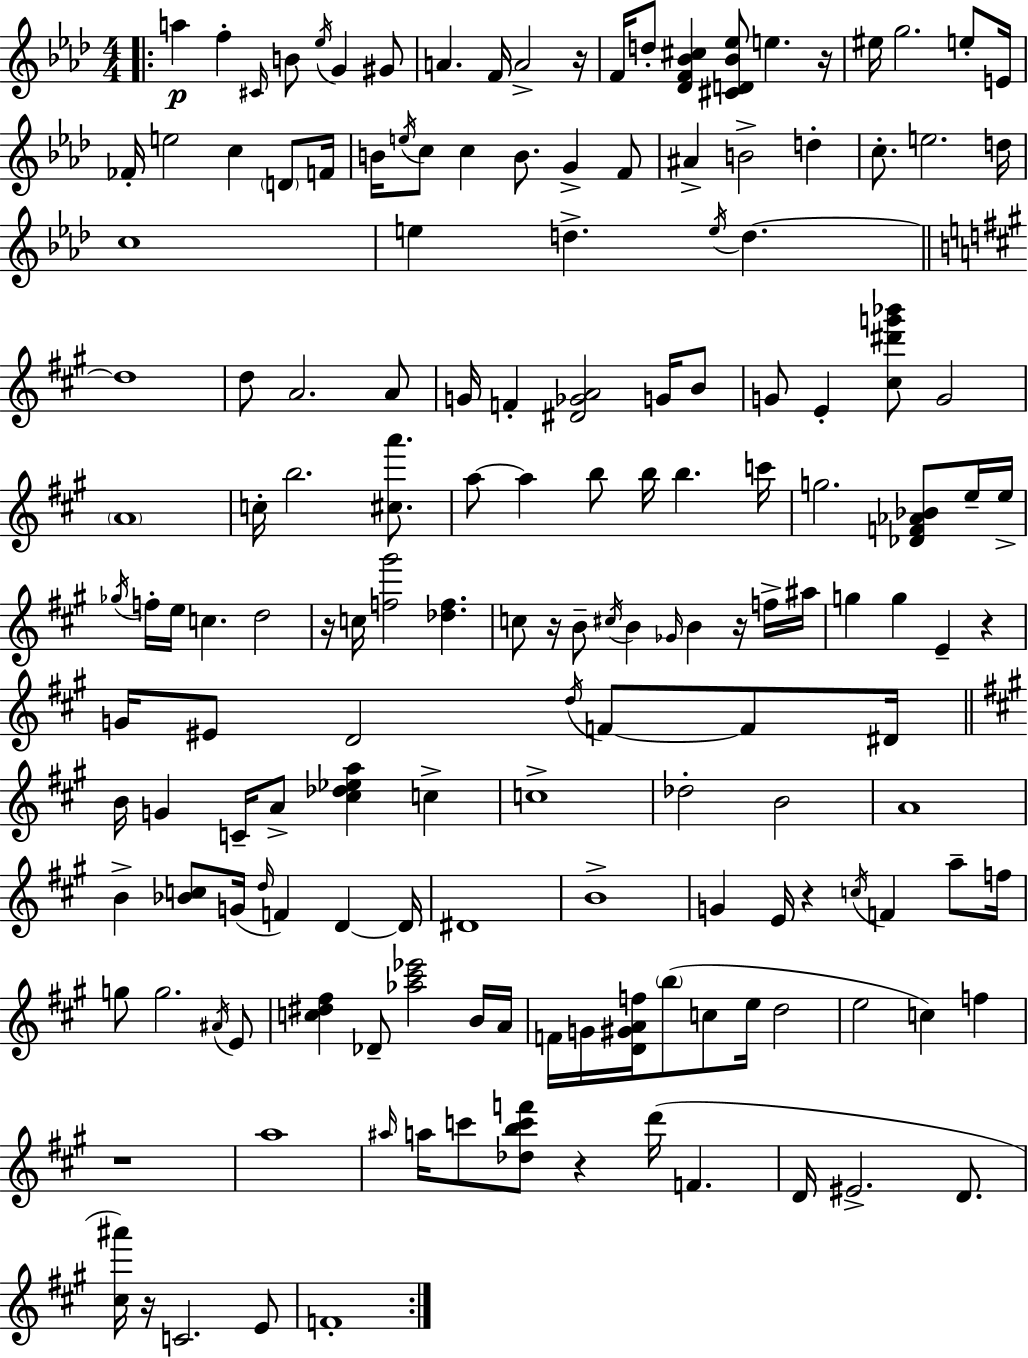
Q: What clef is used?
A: treble